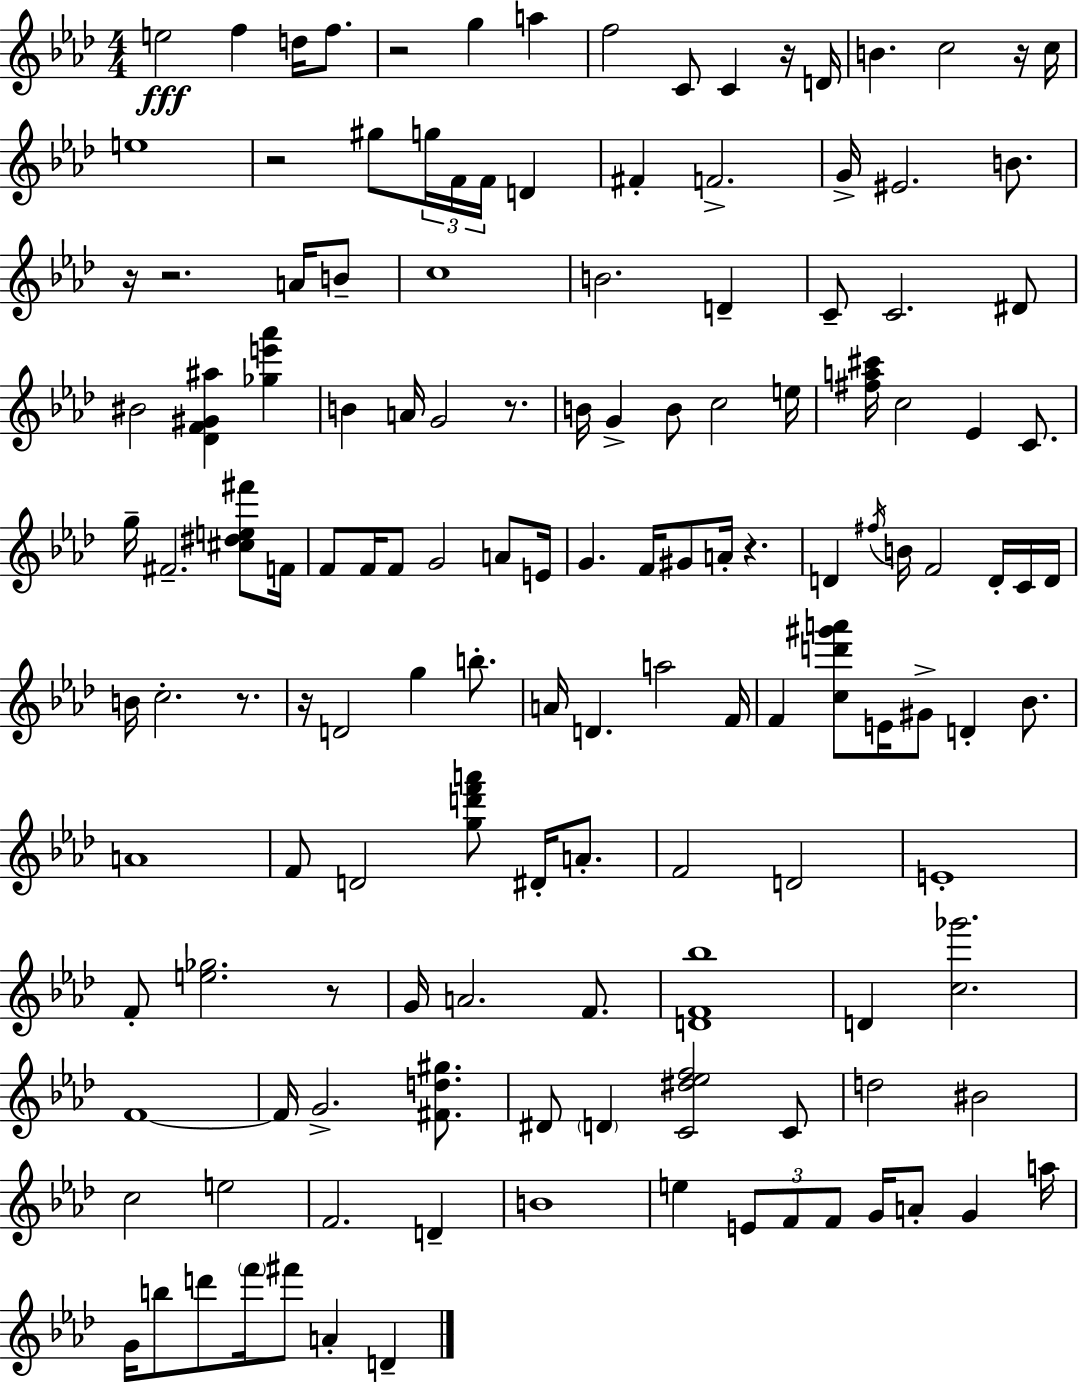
X:1
T:
M:4/4
L:1/8
K:Fm
!fff!=e4 f2 =d/2 f3/2 | z4 g2 =a2 | f4 C C2 z/2 =D/2 | =B3 c4 z/2 c/2 |
=e8 | z4 ^g (3=g/2 F/2 F/2 =D2 | .^F2 !accent!=F6 | !accent!G/2 ^E6 =B3/2 |
z/2 z6 =A/2 !tenuto!=B | c8 | =B6 !tenuto!=D2 | !tenuto!C C6 ^D |
^B4 [DF^G^a]2 [_g=e'_a']2 | =B2 =A/2 G4 z3/2 | =B/2 !accent!G2 =B c4 =e/2 | [^f=a^c']/2 =c4 E2 =C3/2 |
!tenuto!g/2 !tenuto!^F6 [^c^d=e^f'] =F/2 | F F/2 F G4 =A =E/2 | G3 F/2 ^G .=A/2 z3 | =D2 {/^f/2} =B/2 =F4 .=D/2 C/2 =D/2 |
=B/2 .c6 z3/2 | z/2 =D4 g2 .=b3/2 | =A/2 =D3 =a4 F/2 | F2 [c=d'^g'=a'] =E/2 !accent!^G .=D2 B3/2 |
=A8 | F =D4 [g=d'f'=a'] .^D/2 .=A3/2 | F4 =D4 | .=E8 |
.F [=e_g]6 z | G/2 =A6 F3/2 | [=DFb]8 | =D2 [c_g']6 |
F8- | F/2 !accent!G6 [^F=d^g]3/2 | ^D =D2 [C^def]4 C | =d4 ^B4 |
c4 =e4 | F6 !tenuto!=D2 | =B8 | =e2 (3=E F F G/2 .=A G2 =a/2 |
G/2 =b =d' f'/2 ^f' .=A2 !tenuto!=D2 |]